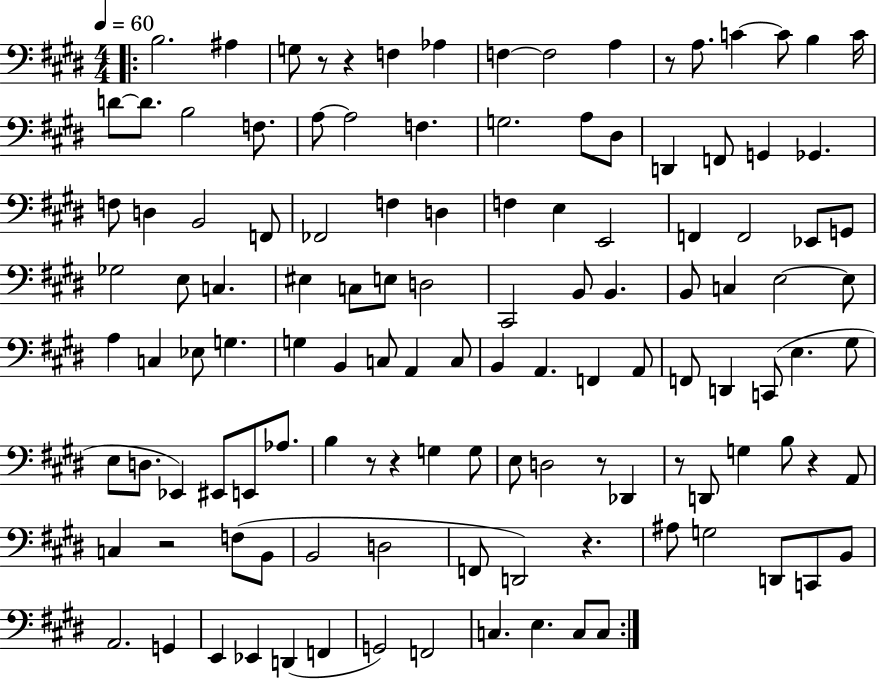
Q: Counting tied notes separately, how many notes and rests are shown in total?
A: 123